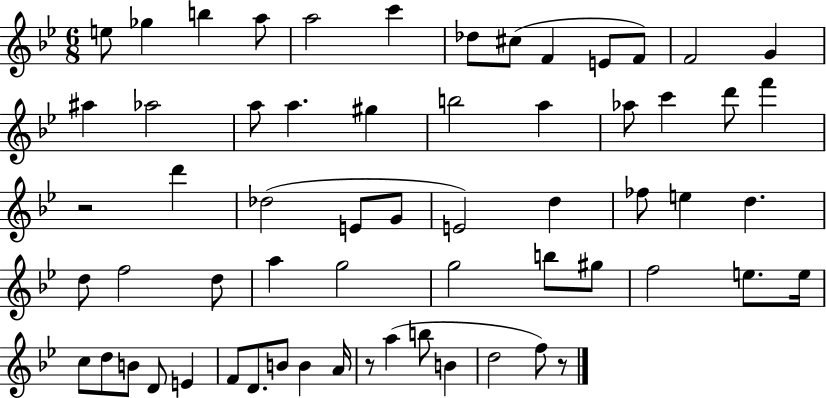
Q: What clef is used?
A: treble